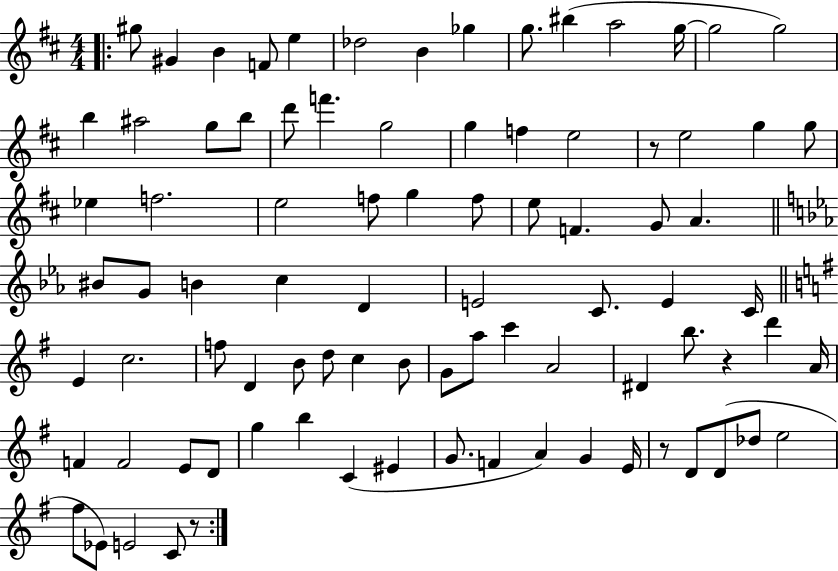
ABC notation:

X:1
T:
M:4/4
L:1/8
K:D
|: ^g ^G2 B2 =F e2 | _d4 B2 _g2 | g3/2 (^b2 a4 g/2- | g4 g4) |
b2 ^a4 g b | d' =f'3 g4 | g2 =f2 e4 | z e4 g2 g |
_e2 =f6 | e4 =f g2 =f | e =F3 G A3 ||
K:Eb
^B G =B2 c2 D2 | =E4 C3/2 =E2 C/2 ||
K:G
E2 c6 | =f D2 B d c2 B | G a c'2 A4 | ^D2 b3/2 z2 =d'2 A/2 |
=F2 =F4 E D | g2 b2 (C2 ^E2 | G3/2 =F2 A2) G2 E/2 | z D (D _d e4 |
f _E) =E4 C z :|